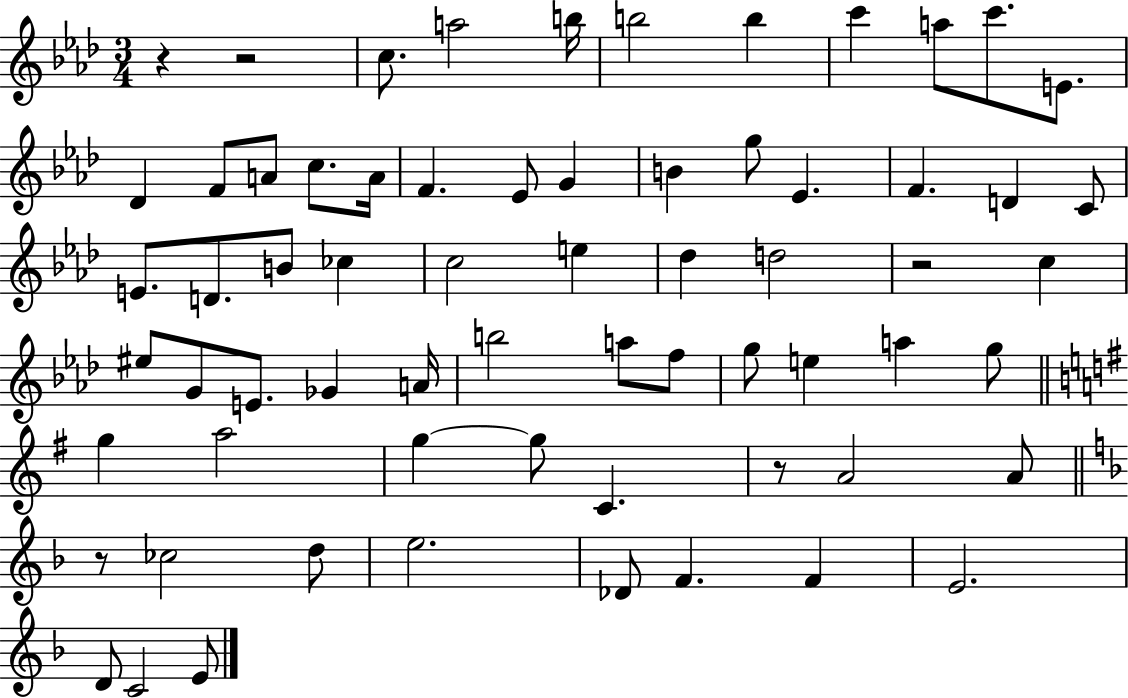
R/q R/h C5/e. A5/h B5/s B5/h B5/q C6/q A5/e C6/e. E4/e. Db4/q F4/e A4/e C5/e. A4/s F4/q. Eb4/e G4/q B4/q G5/e Eb4/q. F4/q. D4/q C4/e E4/e. D4/e. B4/e Cb5/q C5/h E5/q Db5/q D5/h R/h C5/q E#5/e G4/e E4/e. Gb4/q A4/s B5/h A5/e F5/e G5/e E5/q A5/q G5/e G5/q A5/h G5/q G5/e C4/q. R/e A4/h A4/e R/e Cb5/h D5/e E5/h. Db4/e F4/q. F4/q E4/h. D4/e C4/h E4/e